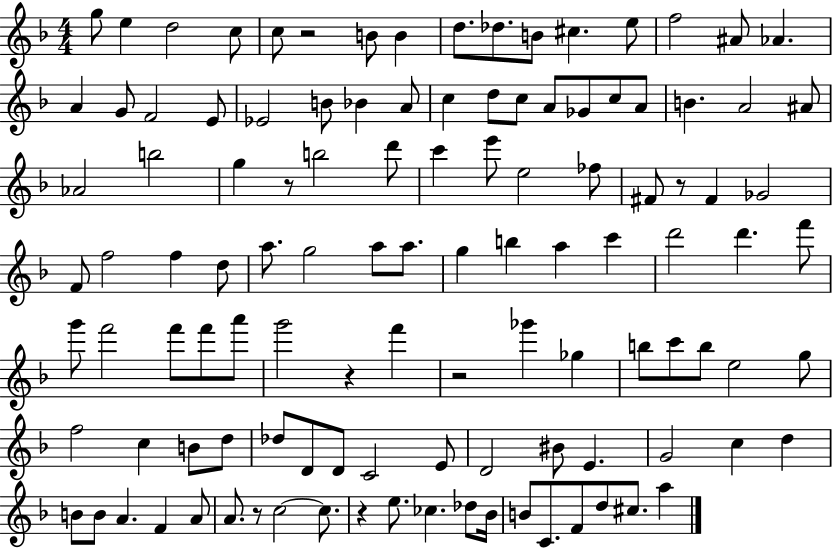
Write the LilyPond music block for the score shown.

{
  \clef treble
  \numericTimeSignature
  \time 4/4
  \key f \major
  g''8 e''4 d''2 c''8 | c''8 r2 b'8 b'4 | d''8. des''8. b'8 cis''4. e''8 | f''2 ais'8 aes'4. | \break a'4 g'8 f'2 e'8 | ees'2 b'8 bes'4 a'8 | c''4 d''8 c''8 a'8 ges'8 c''8 a'8 | b'4. a'2 ais'8 | \break aes'2 b''2 | g''4 r8 b''2 d'''8 | c'''4 e'''8 e''2 fes''8 | fis'8 r8 fis'4 ges'2 | \break f'8 f''2 f''4 d''8 | a''8. g''2 a''8 a''8. | g''4 b''4 a''4 c'''4 | d'''2 d'''4. f'''8 | \break g'''8 f'''2 f'''8 f'''8 a'''8 | g'''2 r4 f'''4 | r2 ges'''4 ges''4 | b''8 c'''8 b''8 e''2 g''8 | \break f''2 c''4 b'8 d''8 | des''8 d'8 d'8 c'2 e'8 | d'2 bis'8 e'4. | g'2 c''4 d''4 | \break b'8 b'8 a'4. f'4 a'8 | a'8. r8 c''2~ c''8. | r4 e''8. ces''4. des''8 bes'16 | b'8 c'8. f'8 d''8 cis''8. a''4 | \break \bar "|."
}